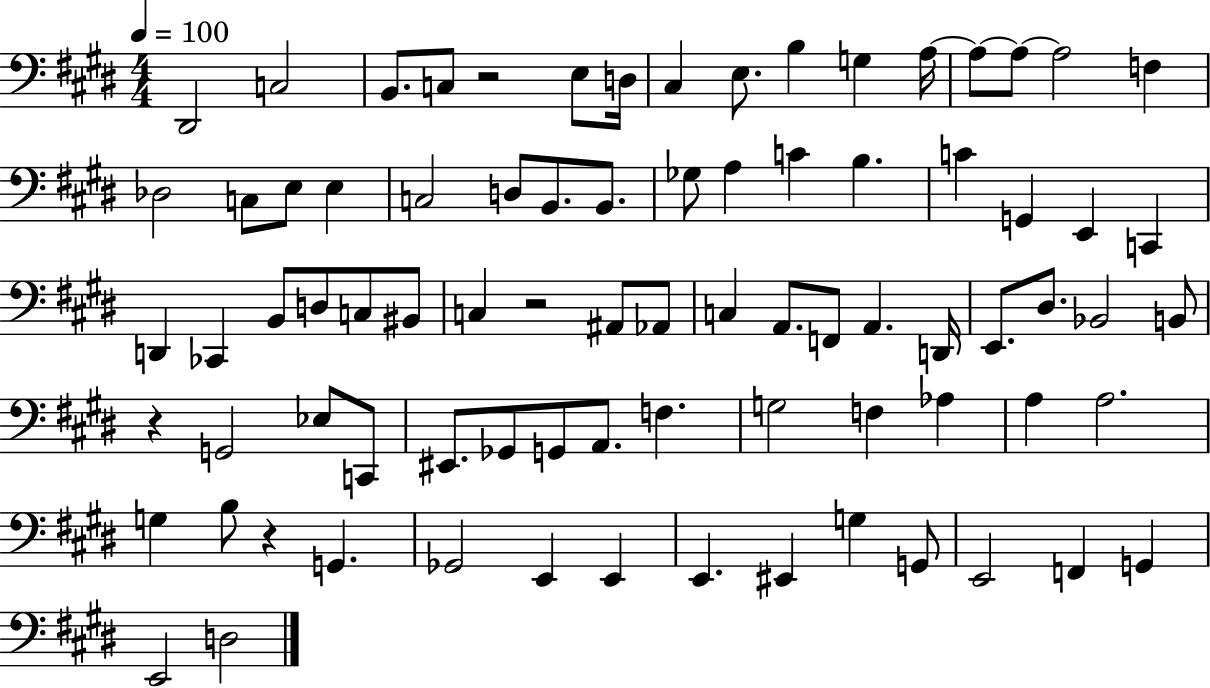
X:1
T:
M:4/4
L:1/8
Q:1/4=100
K:E clef=bass
D,,4 =C,4 | B,,3/2 =C, z4 E, =D,/2 | C,2 E,3/2 B,2 =G,2 A,/2- | A,- A,- A,4 =F,2 |
_D,4 =C, E, E,2 | =C,4 =D, B,,3/2 B,,3/2 | _G, A,2 =C2 B,3 | =C2 =G,,2 E,,2 =C,,2 |
=D,,2 _C,,2 B,, =D, =C, ^B,, | =C,2 z4 ^A,, _A,, | =C,2 A,,3/2 =F,, A,,3 =D,,/2 | E,,3/2 D,3/2 _B,,4 =B,, |
z2 =G,,4 _E, =C,, | ^E,,3/2 _G,, =G,, A,,3/2 =F,3 | =G,4 =F,2 _A,2 | A,2 A,6 |
=G,2 B, z2 =G,,3 | _G,,4 E,,2 E,,2 | E,,3 ^E,,2 =G,2 =G,, | E,,4 =F,,2 =G,,2 |
E,,4 =D,4 |]